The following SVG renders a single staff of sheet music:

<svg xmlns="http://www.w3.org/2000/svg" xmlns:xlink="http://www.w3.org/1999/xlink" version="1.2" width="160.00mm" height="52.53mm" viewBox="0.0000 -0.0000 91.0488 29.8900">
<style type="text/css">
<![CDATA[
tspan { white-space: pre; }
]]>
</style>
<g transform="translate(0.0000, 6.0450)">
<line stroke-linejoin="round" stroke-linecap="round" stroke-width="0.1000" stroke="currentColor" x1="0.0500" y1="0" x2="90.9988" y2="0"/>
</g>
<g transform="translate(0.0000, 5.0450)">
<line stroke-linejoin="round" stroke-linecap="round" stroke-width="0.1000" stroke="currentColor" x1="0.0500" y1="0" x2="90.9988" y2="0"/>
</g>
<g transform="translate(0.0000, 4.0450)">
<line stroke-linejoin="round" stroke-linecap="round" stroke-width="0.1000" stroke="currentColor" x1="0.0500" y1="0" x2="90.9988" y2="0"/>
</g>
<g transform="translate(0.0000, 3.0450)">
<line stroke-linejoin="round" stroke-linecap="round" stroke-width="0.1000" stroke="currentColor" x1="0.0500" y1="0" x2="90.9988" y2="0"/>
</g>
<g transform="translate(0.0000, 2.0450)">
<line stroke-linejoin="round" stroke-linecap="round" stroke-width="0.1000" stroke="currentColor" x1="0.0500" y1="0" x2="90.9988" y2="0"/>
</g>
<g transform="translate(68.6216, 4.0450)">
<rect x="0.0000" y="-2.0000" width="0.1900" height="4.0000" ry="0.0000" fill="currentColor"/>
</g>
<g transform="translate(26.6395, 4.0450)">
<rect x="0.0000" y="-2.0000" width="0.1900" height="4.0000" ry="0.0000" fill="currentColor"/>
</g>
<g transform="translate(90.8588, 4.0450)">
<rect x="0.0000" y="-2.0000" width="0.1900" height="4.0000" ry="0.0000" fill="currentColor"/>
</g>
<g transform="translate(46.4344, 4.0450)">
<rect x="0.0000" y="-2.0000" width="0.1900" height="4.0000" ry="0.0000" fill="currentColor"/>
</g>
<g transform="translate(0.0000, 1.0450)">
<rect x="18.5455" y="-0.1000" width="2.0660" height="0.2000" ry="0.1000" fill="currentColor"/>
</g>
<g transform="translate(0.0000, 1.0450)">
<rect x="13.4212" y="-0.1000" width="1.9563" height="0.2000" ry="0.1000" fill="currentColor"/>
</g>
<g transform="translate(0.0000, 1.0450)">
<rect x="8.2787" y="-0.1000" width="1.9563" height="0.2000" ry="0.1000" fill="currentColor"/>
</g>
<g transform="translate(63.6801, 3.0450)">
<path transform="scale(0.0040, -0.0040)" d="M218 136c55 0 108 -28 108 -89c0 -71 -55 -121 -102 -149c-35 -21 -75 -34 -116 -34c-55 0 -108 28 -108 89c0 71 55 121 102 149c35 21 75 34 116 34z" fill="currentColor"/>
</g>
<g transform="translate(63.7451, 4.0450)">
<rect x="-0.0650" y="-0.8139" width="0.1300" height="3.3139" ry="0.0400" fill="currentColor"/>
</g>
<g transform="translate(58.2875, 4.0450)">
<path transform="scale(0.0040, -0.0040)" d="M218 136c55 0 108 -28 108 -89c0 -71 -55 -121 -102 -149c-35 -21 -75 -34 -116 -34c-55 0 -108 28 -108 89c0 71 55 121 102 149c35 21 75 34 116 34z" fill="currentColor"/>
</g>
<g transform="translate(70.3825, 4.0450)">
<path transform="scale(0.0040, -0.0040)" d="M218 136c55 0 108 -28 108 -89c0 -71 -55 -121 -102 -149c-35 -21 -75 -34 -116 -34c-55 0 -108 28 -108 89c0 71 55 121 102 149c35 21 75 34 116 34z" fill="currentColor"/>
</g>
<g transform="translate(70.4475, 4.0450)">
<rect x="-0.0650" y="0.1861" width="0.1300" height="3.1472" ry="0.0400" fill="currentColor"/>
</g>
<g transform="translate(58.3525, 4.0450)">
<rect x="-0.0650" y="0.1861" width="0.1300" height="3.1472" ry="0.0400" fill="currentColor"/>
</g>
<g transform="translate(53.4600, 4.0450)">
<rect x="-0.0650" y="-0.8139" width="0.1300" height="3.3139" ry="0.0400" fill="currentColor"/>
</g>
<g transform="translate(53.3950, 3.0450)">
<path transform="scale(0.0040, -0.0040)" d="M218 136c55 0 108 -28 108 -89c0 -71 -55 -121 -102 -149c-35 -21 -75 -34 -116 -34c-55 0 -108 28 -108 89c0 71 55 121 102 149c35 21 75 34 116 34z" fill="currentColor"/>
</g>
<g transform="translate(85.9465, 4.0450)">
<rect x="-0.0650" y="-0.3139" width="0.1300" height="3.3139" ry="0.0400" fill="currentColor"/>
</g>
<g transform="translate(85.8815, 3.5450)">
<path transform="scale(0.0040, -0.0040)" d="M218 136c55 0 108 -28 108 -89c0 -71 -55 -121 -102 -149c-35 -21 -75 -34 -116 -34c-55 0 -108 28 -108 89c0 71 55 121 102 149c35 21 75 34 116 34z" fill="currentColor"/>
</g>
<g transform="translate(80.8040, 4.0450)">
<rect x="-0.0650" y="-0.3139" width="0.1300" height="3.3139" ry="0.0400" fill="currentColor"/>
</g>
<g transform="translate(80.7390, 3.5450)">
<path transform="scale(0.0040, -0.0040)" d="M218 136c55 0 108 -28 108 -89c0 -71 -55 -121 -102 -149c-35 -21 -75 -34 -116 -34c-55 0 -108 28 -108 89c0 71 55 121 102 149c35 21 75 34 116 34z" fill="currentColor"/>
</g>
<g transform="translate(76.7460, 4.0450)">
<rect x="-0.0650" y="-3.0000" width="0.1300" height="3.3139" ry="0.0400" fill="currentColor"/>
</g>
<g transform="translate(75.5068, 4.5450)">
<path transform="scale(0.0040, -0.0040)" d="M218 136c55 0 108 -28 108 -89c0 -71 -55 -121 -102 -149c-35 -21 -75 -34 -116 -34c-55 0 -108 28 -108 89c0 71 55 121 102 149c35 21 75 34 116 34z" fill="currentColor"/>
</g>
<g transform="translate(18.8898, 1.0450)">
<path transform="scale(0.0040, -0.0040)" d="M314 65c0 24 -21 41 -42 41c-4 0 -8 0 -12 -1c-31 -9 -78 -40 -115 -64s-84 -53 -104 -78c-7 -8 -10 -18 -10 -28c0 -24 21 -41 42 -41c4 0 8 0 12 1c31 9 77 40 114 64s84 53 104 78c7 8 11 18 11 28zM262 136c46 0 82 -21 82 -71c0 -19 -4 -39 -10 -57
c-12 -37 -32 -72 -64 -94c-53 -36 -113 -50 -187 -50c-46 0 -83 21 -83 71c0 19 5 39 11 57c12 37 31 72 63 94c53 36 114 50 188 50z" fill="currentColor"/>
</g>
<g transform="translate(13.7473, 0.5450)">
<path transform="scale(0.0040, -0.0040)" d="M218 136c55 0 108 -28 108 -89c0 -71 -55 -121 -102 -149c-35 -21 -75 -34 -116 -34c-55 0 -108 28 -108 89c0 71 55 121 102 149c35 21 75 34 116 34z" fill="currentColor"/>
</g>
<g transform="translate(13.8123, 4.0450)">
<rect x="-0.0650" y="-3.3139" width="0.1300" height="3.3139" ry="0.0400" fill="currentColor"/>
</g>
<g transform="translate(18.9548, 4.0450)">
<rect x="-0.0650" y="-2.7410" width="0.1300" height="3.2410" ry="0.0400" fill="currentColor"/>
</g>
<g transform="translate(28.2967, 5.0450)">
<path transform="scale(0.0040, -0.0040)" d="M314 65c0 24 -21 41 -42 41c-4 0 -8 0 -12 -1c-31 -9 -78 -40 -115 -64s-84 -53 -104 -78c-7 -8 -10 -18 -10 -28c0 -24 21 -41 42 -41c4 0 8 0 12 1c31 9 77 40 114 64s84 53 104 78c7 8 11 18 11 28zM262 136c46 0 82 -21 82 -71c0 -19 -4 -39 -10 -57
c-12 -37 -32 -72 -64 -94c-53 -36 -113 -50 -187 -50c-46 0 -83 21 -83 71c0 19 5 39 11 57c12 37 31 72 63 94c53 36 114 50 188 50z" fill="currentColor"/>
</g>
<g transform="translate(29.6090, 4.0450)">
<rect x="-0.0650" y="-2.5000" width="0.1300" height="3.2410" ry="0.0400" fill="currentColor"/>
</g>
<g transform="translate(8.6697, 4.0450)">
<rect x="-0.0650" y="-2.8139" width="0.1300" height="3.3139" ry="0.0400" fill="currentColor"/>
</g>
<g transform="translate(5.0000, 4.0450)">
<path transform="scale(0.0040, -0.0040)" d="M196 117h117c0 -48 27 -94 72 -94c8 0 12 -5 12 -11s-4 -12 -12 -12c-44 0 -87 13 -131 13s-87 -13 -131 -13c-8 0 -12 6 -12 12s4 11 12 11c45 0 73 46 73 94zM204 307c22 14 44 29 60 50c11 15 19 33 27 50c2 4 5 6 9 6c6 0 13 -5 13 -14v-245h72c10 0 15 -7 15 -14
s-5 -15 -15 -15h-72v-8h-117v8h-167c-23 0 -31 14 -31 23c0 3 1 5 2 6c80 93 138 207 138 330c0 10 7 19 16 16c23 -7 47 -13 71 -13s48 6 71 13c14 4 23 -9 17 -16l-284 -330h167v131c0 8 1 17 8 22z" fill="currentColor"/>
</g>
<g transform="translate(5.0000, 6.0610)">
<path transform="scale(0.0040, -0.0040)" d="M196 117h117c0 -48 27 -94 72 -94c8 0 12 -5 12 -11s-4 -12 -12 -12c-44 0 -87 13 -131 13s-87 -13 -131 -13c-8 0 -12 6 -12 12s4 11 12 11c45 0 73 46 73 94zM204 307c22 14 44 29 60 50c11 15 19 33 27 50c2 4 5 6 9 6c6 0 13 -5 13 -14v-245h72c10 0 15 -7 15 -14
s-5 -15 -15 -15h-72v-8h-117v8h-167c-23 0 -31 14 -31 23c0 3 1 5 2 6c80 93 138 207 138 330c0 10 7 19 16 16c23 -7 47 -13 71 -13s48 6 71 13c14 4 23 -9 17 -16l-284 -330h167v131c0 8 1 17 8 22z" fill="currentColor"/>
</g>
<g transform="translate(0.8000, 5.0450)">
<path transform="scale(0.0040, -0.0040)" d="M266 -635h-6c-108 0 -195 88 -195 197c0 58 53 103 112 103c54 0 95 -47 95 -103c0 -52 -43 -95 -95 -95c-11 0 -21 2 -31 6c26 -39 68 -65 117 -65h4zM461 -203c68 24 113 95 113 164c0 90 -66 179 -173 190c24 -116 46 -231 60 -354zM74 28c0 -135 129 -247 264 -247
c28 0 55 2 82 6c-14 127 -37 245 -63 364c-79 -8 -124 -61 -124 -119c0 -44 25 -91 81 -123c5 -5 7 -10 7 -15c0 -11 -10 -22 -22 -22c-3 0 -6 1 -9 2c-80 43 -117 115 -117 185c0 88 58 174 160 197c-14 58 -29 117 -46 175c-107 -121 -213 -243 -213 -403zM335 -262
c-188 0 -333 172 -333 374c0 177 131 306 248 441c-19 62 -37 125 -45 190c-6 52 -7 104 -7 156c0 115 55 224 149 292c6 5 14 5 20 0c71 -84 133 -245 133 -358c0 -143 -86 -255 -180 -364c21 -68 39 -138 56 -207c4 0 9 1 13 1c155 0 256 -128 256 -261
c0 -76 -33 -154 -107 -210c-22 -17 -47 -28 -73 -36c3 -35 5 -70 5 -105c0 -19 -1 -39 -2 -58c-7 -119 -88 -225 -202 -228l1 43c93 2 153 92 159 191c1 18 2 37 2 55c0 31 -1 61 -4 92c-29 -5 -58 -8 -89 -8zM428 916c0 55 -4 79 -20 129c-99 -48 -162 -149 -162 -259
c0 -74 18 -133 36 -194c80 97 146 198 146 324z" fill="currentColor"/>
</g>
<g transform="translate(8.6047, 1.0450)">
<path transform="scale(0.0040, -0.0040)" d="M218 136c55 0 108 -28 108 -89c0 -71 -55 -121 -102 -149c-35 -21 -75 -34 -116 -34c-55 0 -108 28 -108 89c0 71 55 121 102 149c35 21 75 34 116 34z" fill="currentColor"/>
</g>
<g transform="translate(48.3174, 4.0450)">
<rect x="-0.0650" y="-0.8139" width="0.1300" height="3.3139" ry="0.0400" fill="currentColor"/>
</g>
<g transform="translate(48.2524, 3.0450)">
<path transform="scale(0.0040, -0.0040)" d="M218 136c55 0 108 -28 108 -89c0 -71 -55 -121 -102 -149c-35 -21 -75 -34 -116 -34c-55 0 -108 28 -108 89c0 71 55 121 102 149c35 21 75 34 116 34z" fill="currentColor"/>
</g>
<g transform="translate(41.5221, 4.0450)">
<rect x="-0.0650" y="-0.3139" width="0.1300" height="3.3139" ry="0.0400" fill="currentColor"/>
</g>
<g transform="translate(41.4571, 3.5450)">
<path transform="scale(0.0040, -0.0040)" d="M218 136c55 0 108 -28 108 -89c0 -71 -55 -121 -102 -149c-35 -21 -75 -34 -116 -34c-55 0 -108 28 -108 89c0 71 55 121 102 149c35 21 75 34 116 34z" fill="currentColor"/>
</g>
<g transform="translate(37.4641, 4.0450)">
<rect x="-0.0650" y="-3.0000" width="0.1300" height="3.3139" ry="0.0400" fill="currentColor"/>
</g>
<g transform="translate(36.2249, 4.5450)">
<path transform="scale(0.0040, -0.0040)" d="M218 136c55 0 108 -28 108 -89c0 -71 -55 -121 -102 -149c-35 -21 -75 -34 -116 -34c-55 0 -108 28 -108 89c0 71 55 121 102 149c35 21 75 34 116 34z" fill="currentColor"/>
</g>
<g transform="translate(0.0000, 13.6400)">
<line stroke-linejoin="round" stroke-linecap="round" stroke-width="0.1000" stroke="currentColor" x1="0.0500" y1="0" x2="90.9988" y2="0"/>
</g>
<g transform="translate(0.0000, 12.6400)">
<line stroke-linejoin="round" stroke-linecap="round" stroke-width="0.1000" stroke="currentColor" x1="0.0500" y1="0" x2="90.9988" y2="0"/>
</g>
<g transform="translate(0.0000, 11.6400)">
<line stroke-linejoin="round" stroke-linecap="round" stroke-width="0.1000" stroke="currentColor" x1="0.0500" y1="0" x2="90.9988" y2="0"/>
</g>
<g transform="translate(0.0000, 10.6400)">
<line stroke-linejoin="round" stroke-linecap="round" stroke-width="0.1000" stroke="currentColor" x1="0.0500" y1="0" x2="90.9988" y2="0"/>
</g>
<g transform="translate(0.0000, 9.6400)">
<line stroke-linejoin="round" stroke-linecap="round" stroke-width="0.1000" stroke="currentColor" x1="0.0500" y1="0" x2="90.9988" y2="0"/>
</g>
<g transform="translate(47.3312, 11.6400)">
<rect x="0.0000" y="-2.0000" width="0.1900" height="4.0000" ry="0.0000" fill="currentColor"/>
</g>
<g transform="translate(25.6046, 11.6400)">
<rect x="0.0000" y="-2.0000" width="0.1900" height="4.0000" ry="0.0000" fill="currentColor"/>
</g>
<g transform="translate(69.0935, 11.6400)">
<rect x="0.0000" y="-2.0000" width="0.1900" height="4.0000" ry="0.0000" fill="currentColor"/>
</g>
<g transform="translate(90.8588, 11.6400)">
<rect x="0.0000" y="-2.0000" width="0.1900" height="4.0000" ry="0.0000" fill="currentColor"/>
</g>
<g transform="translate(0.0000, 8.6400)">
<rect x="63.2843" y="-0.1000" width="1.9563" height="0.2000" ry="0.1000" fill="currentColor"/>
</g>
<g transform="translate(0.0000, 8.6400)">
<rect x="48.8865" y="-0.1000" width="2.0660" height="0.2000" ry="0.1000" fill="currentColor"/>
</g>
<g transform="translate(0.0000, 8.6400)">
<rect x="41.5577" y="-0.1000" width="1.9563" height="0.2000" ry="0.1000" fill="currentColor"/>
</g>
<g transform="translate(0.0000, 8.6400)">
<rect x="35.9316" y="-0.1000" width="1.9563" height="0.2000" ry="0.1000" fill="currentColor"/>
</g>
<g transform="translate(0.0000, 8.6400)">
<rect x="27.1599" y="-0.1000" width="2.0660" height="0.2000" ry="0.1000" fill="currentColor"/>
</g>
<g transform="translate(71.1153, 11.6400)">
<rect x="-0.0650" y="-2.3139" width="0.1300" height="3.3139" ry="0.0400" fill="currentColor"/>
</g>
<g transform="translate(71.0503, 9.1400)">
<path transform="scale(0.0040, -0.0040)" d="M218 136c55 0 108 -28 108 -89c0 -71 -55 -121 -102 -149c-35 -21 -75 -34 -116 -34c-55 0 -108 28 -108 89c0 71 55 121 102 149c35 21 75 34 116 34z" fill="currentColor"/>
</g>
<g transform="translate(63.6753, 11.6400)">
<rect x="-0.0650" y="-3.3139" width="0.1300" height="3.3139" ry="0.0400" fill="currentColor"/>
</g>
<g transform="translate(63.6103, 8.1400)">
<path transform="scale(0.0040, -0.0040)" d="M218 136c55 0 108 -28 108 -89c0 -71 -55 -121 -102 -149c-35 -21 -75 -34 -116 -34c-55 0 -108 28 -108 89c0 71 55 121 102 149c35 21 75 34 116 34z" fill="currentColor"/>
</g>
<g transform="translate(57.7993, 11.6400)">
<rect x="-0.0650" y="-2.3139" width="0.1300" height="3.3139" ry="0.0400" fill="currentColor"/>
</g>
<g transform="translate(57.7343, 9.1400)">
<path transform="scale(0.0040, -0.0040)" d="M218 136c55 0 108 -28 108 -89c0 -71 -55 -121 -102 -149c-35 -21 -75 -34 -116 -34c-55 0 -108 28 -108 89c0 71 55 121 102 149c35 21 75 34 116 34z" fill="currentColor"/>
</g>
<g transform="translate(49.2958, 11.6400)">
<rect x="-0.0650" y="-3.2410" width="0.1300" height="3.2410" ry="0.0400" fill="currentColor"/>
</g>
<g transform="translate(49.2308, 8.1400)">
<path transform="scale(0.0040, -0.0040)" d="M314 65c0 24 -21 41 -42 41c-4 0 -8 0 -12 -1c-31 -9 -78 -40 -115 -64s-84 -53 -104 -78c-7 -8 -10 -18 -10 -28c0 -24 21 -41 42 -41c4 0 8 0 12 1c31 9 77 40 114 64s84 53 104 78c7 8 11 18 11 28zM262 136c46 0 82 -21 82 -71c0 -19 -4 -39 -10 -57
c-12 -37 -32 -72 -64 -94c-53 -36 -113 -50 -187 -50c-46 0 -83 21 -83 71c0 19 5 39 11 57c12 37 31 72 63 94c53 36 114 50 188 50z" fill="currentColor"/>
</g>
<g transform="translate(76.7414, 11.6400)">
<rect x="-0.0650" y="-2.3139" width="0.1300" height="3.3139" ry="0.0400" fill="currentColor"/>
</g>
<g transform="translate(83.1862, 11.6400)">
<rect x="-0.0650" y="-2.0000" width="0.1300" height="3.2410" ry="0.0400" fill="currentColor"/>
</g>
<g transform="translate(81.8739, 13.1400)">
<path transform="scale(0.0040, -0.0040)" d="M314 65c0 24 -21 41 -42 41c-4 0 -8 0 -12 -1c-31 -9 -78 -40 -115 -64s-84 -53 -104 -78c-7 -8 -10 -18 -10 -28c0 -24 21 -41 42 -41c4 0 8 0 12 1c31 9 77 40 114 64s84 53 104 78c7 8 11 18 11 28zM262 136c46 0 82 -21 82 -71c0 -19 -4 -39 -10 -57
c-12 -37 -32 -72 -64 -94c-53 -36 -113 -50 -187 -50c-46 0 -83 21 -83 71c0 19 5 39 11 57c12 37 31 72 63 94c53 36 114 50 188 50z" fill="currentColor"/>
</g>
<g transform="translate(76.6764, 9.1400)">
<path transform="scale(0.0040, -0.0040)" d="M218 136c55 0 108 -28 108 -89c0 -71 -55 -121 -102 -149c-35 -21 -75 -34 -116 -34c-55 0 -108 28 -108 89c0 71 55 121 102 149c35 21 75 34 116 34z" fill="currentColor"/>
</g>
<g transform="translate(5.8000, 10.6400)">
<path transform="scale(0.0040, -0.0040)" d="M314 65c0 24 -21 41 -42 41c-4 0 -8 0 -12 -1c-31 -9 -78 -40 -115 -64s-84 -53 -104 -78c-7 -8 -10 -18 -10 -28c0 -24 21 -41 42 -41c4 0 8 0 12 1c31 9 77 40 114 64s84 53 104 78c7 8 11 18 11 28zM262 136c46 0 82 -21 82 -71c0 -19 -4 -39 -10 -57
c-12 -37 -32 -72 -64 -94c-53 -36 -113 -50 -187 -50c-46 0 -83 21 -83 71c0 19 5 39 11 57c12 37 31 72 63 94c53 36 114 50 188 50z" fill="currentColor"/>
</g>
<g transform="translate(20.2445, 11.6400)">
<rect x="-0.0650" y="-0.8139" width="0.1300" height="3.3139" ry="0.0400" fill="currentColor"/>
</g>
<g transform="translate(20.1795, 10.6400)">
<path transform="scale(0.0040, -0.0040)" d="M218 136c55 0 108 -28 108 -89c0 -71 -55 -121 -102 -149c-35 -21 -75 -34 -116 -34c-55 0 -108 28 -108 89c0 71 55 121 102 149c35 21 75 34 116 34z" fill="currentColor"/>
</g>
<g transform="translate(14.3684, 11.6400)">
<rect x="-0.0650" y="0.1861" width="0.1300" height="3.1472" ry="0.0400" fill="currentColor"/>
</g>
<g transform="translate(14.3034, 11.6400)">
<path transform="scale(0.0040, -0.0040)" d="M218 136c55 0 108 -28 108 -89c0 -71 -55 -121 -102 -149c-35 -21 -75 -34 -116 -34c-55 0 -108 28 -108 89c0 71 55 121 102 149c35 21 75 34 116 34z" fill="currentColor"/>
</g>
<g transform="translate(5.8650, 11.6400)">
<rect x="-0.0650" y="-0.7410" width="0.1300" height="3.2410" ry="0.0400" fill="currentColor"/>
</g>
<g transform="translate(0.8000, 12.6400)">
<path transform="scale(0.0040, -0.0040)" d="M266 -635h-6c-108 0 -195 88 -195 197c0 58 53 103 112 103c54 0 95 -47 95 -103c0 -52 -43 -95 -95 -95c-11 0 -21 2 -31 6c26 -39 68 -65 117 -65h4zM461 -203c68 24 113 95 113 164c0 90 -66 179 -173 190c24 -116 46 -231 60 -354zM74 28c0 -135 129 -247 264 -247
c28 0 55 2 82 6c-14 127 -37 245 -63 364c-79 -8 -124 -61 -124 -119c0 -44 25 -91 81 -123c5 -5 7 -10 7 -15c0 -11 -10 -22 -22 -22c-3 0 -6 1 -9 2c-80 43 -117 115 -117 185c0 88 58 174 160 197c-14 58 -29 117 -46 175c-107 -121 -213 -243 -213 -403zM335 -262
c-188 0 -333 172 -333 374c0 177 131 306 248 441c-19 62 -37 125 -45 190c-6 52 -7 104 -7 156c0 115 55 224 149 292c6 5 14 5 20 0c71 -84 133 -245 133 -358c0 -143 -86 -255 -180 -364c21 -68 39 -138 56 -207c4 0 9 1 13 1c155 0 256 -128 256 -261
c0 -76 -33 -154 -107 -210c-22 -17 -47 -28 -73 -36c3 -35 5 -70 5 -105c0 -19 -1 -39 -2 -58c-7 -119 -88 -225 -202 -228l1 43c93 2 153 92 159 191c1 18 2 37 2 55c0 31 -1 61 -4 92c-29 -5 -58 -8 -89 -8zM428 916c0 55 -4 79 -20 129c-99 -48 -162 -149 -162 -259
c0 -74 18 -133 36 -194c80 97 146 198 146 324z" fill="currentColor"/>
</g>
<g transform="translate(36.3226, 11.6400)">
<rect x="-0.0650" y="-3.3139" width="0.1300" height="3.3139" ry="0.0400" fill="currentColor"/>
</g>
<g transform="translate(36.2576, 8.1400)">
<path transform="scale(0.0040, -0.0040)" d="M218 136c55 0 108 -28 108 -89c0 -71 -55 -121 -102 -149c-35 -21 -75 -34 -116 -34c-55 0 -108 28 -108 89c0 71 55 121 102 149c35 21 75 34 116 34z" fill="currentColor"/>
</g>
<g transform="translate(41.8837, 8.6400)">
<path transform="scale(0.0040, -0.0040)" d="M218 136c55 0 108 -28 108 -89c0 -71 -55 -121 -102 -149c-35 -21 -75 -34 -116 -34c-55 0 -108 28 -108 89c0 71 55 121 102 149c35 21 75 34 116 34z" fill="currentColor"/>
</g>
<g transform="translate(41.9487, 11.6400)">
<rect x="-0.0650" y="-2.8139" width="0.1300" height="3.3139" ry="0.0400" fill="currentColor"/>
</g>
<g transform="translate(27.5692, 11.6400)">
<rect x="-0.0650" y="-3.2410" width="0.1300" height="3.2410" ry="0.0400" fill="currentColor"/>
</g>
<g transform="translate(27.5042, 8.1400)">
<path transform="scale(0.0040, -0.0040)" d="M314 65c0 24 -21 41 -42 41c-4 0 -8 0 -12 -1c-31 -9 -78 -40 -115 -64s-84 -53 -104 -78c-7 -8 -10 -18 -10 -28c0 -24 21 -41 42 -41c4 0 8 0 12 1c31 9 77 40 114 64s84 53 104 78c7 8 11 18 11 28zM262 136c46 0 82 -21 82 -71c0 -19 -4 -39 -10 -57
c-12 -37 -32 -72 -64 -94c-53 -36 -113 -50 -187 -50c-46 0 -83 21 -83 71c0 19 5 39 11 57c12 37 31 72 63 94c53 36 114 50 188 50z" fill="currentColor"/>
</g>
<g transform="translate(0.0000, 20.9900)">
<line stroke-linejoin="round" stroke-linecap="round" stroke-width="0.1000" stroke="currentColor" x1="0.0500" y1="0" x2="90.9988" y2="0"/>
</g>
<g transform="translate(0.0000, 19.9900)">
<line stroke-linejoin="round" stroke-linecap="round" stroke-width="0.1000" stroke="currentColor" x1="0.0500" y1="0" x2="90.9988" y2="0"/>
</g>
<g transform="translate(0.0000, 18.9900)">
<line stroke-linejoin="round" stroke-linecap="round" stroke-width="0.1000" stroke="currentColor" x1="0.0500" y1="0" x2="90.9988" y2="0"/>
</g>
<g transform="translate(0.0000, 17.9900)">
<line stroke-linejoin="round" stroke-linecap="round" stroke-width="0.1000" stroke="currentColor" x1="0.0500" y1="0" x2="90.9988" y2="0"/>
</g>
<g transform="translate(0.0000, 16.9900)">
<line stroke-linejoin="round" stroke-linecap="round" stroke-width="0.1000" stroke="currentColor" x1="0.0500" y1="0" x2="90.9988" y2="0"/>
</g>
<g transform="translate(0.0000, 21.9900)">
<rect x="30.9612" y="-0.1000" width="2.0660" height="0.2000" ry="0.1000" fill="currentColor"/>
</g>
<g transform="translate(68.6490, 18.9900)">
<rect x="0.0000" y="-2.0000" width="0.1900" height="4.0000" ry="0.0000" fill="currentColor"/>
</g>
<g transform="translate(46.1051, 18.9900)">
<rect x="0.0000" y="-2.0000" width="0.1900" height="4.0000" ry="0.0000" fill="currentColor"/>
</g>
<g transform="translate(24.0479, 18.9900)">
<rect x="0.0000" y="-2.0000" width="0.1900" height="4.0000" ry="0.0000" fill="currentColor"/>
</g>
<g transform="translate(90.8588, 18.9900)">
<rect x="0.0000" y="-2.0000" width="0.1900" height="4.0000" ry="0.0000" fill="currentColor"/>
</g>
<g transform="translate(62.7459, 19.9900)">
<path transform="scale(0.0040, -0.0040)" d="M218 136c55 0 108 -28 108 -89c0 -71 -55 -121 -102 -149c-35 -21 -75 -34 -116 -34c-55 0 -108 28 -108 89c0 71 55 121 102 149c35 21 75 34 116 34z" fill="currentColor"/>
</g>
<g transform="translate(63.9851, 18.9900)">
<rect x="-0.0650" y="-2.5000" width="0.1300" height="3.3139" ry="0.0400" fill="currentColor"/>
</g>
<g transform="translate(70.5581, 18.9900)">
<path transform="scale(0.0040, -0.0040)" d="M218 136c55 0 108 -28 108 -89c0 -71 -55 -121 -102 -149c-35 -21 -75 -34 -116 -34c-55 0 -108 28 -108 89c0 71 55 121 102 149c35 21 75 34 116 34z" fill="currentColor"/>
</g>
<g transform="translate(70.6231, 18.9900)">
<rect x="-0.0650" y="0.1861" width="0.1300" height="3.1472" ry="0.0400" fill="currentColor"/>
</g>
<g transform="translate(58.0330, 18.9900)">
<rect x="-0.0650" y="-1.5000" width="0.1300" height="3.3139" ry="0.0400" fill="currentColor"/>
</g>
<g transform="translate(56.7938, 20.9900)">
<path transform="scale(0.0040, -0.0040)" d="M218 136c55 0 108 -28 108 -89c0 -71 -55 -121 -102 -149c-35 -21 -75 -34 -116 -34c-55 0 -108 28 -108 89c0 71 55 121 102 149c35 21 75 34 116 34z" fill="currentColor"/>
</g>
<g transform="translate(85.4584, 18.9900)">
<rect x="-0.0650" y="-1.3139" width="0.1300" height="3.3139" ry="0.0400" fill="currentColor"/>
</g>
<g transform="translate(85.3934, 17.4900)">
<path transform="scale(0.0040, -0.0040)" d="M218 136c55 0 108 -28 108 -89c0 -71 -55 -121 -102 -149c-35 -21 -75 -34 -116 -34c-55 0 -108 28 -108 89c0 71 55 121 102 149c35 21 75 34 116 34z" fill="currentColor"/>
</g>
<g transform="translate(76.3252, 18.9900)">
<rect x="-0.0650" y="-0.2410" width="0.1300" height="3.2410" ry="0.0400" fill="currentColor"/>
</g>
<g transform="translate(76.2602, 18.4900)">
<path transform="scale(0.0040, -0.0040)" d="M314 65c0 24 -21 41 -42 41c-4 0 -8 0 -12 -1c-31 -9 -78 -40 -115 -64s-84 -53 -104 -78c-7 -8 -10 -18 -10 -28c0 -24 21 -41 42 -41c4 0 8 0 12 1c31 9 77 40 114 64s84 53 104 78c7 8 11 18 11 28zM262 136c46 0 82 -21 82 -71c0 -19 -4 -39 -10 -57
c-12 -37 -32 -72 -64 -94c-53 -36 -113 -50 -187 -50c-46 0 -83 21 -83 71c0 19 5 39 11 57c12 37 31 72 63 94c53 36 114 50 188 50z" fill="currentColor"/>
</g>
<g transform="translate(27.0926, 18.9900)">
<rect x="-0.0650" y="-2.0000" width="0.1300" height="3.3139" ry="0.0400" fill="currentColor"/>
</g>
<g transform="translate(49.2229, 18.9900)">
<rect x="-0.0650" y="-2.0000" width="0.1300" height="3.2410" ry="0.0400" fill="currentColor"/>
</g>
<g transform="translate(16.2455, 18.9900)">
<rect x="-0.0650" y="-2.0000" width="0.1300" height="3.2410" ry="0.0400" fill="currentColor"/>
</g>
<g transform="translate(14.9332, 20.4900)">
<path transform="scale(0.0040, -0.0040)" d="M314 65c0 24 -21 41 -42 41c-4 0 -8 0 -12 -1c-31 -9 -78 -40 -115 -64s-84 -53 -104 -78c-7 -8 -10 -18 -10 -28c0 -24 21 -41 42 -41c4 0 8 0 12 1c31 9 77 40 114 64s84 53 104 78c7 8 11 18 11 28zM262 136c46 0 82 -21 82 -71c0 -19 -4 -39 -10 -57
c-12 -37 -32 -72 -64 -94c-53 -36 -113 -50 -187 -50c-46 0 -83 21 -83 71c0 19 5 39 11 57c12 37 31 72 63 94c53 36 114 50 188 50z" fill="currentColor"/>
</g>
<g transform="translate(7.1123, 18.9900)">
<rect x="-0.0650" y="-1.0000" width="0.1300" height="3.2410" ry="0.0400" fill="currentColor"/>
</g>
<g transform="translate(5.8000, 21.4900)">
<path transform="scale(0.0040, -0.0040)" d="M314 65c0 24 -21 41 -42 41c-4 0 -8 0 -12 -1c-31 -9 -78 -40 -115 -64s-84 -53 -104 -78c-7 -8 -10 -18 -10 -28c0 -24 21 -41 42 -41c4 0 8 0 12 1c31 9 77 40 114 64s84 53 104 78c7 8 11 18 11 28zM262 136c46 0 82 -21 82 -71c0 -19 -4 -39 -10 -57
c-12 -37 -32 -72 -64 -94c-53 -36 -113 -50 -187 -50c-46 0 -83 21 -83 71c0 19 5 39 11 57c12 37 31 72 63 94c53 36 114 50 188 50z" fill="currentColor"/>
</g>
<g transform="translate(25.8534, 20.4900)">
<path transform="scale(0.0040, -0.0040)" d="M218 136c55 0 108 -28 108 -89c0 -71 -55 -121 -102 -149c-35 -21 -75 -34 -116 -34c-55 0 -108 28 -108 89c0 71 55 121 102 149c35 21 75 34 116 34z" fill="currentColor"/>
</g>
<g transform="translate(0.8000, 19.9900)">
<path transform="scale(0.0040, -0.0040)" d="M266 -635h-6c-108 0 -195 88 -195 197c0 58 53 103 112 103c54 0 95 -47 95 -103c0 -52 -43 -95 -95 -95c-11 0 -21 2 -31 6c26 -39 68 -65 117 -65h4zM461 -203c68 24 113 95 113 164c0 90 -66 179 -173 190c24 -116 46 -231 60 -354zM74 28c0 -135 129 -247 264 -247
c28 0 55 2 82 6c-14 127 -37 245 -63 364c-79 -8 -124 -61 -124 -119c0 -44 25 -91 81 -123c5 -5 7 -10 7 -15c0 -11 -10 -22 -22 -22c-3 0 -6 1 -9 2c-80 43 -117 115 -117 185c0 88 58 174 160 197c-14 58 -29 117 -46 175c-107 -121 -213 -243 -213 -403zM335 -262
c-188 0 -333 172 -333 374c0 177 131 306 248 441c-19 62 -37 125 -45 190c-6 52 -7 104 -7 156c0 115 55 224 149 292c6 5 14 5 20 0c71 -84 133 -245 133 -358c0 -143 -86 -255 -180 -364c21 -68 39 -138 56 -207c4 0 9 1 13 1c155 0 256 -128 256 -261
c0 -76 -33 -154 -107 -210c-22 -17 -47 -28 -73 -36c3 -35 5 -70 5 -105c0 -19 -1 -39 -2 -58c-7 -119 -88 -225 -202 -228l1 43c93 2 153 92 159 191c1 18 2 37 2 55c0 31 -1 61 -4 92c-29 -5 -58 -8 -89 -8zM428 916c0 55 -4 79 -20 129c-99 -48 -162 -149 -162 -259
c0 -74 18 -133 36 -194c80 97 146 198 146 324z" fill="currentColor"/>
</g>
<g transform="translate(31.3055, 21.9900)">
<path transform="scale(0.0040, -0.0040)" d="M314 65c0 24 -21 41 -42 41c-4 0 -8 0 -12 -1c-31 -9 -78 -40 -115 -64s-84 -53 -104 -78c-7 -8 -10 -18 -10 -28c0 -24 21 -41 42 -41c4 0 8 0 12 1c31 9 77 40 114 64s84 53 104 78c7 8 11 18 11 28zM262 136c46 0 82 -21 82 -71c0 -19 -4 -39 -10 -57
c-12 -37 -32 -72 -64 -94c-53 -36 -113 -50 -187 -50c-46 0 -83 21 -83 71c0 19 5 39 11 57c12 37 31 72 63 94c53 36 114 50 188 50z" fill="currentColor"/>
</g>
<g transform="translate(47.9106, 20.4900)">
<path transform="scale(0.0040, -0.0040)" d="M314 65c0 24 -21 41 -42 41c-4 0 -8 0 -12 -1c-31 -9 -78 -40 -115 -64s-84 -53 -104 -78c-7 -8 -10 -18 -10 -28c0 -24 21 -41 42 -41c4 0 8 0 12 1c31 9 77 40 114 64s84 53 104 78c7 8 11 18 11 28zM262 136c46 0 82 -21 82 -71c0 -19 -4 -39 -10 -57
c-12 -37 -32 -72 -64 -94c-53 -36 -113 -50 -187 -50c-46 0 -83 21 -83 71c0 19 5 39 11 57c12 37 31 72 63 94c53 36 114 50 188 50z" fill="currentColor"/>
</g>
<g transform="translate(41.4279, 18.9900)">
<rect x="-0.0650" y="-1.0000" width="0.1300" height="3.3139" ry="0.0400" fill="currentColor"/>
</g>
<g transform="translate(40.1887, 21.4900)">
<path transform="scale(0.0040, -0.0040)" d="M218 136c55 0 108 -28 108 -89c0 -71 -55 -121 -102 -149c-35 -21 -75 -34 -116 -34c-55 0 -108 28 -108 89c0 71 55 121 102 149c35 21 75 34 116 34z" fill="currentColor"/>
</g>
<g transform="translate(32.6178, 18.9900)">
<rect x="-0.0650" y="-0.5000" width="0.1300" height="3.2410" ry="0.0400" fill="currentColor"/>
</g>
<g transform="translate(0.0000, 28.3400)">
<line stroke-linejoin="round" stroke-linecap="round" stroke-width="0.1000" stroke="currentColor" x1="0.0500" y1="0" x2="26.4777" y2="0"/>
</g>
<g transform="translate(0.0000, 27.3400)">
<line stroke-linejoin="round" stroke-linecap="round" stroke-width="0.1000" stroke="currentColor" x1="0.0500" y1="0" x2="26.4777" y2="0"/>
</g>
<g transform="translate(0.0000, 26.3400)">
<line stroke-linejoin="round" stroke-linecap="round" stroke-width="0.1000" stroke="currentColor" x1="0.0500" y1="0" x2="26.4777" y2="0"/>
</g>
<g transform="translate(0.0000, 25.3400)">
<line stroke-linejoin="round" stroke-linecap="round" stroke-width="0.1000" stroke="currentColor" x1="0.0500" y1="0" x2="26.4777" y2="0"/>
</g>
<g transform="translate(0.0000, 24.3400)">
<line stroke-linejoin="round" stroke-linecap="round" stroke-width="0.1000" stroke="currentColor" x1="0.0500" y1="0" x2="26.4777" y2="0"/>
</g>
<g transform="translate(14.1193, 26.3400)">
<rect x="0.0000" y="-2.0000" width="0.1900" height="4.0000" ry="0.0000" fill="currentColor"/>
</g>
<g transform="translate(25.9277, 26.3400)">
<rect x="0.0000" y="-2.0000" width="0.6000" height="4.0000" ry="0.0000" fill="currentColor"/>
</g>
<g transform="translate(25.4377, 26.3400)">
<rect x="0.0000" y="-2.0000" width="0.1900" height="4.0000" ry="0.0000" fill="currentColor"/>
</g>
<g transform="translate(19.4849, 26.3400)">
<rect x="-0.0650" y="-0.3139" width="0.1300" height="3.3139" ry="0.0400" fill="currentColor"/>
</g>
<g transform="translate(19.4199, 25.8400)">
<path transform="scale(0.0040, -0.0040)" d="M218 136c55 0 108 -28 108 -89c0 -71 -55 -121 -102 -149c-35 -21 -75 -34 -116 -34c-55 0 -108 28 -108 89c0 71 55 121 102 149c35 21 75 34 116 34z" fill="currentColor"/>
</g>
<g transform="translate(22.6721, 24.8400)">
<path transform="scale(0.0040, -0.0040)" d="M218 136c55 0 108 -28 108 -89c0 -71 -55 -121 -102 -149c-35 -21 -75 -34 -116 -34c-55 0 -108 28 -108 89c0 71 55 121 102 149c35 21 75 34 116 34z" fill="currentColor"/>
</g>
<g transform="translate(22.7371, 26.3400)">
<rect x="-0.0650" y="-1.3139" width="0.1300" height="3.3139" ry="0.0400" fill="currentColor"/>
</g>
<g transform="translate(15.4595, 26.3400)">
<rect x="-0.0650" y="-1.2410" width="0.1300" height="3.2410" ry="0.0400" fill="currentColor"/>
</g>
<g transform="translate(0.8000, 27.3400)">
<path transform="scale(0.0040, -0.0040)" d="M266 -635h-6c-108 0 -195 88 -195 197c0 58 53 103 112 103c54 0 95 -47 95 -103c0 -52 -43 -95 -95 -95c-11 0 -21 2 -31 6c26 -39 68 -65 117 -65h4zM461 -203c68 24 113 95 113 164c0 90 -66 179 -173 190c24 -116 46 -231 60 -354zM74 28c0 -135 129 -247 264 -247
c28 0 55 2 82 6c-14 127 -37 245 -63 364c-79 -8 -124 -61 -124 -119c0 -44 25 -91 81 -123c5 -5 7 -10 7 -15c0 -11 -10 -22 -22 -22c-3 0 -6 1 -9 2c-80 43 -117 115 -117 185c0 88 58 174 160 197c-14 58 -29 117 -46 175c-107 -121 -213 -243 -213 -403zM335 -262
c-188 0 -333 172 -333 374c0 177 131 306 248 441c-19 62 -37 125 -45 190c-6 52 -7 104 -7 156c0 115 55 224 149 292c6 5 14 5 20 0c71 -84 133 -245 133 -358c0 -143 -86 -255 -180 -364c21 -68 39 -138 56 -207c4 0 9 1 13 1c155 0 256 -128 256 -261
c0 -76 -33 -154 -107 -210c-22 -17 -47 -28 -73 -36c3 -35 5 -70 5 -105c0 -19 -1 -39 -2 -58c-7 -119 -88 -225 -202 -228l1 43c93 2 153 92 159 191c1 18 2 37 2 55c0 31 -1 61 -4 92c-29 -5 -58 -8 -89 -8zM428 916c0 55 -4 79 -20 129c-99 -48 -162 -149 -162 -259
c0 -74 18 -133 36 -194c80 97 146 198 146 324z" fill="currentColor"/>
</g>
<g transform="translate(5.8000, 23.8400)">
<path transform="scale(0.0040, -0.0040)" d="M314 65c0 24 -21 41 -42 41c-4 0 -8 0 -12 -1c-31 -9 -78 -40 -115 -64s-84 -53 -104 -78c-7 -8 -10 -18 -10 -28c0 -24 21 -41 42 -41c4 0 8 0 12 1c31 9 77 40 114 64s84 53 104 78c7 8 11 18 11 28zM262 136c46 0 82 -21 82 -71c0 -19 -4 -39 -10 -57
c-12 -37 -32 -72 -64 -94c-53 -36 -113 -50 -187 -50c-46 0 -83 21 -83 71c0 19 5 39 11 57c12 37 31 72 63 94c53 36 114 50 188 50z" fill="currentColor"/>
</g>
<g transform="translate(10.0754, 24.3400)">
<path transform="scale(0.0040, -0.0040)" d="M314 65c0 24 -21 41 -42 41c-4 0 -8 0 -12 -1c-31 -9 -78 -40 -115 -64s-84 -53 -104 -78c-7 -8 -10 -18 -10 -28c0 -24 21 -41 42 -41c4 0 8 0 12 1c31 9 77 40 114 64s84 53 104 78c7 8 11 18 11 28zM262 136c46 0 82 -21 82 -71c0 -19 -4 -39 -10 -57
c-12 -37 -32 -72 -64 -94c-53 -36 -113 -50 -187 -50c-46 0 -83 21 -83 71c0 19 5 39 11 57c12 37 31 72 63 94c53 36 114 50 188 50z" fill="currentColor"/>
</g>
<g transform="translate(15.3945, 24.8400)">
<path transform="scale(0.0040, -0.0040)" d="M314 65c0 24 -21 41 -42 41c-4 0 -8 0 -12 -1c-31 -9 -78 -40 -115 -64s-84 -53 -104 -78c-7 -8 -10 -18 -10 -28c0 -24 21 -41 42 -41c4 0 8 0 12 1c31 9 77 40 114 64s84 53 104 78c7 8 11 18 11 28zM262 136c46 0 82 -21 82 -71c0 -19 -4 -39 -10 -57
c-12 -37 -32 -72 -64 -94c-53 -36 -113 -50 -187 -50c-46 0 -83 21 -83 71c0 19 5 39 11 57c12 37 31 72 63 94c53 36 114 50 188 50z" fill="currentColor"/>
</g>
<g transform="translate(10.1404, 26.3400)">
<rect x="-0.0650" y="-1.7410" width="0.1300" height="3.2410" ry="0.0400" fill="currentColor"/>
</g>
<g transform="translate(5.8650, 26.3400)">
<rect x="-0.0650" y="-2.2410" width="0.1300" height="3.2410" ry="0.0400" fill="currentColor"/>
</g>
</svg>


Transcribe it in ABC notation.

X:1
T:
M:4/4
L:1/8
K:C
a2 b2 a4 | G4 A2 c2 | d2 d2 B2 d2 | B2 A2 c2 c2 |
d4 B2 d2 | b4 b2 a2 | b4 g2 b2 | g2 g2 F4 |
D4 F4 | F2 C4 D2 | F4 E2 G2 | B2 c4 e2 |
g4 f4 | e4 c2 e2 |]